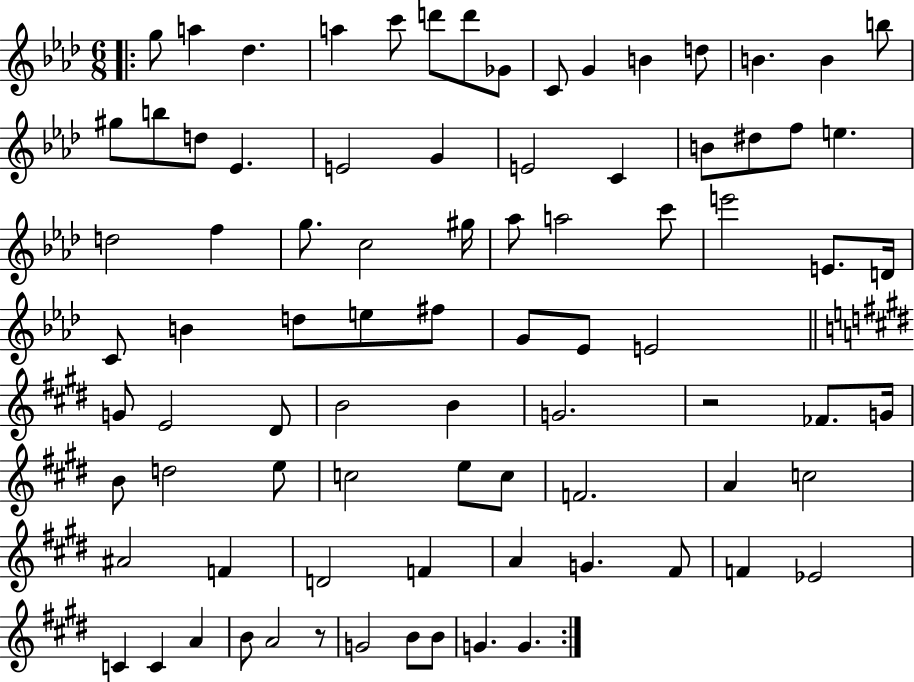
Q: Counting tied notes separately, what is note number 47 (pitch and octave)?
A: G4